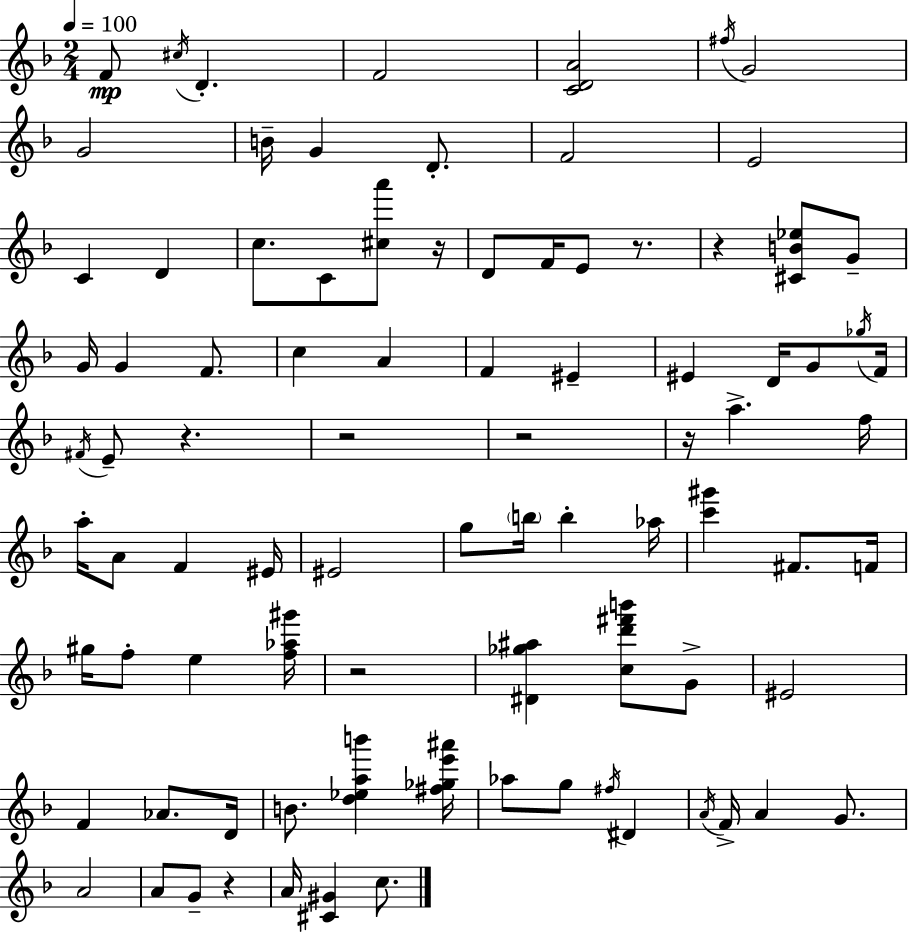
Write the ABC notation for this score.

X:1
T:
M:2/4
L:1/8
Q:1/4=100
K:Dm
!mp!F {/^c/2} .D3 | F4 | [CDA]4 | {/^f/2} G4 |
G4 | !tenuto!=B/2 G2 .D3/2 | F4 | E4 |
C2 D2 | c3/2 C [^ca'] z/2 | D F/2 E z3/2 | z2 [^C=B_e] !tenuto!G |
G/2 G2 F3/2 | c2 A2 | F2 !tenuto!^E2 | ^E2 D/2 G {/_g/2} F/2 |
{/^F/2} !tenuto!E z3 | z4 | z4 | z/2 !accent!a3 f/2 |
.a/2 A F2 ^E/2 | ^E4 | g =b/2 .=b2 _a/2 | [c'^g']2 ^F3/2 =F/2 |
^g/2 .f e2 [f_a^g']/2 | z4 | [^D_g^a]2 [c=d'^f'=b'] !accent!=G | ^E4 |
F2 _A3/2 D/2 | =B3/2 [d_ea=b']2 [^f_g=e'^a']/2 | _a g {/^f/2} ^D2 | {/A/2} !accent!F/2 A2 G3/2 |
A4 | A !tenuto!G z2 | A/2 [^C^G]2 =c3/2 |]